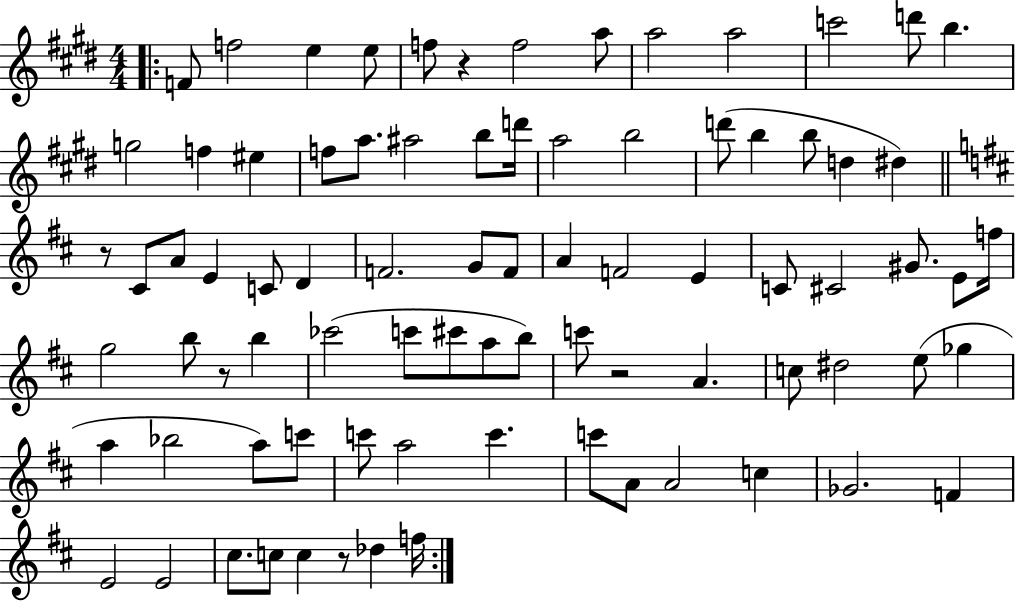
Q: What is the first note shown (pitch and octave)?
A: F4